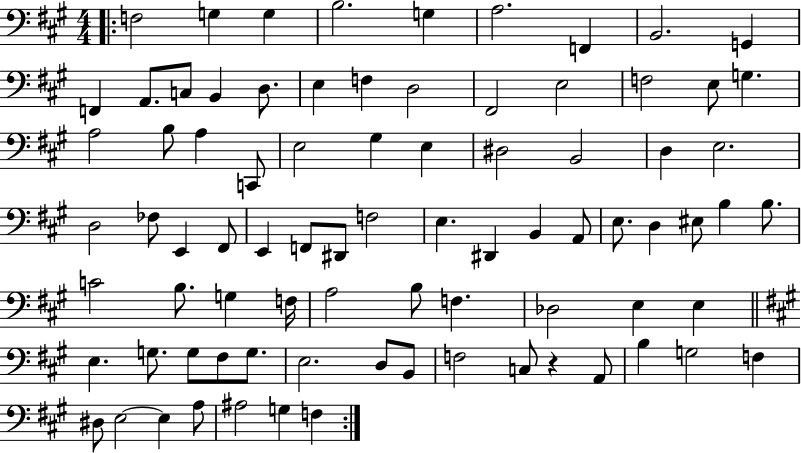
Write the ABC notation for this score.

X:1
T:
M:4/4
L:1/8
K:A clef=bass
|: =F,4 =G,2 =G,2 | B,6 =G,2 | A,6 =F,,2 | B,,6 =G,,2 |
=F,,2 A,,3/2 =C, B,,2 D,3/2 | E,2 =F,2 D,4 | F,,4 E,4 | =F,4 E, =G,3 |
A,4 B, A,2 =C,, | E,4 G,2 E,2 | ^D,4 B,,4 | D,2 E,6 |
D,4 _F, E,,2 ^F,, | E,,2 =F,, ^D,, =F,4 | E,3 ^D,,2 B,,2 A,, | E,3/2 D,2 ^E, B,2 B,3/2 |
=C4 B,3/2 =G,2 =F,/2 | A,4 B, =F,3 | _D,4 E,2 E,2 ||
K:A clef=bass
E,3 =G,3/2 =G, F, =G,3/2 | E,6 D, B,, | =F,4 =C, z2 A,, | B,2 =G,4 =F,2 |
^D, E,4- E,2 A, | ^A,4 =G,2 =F,2 :|